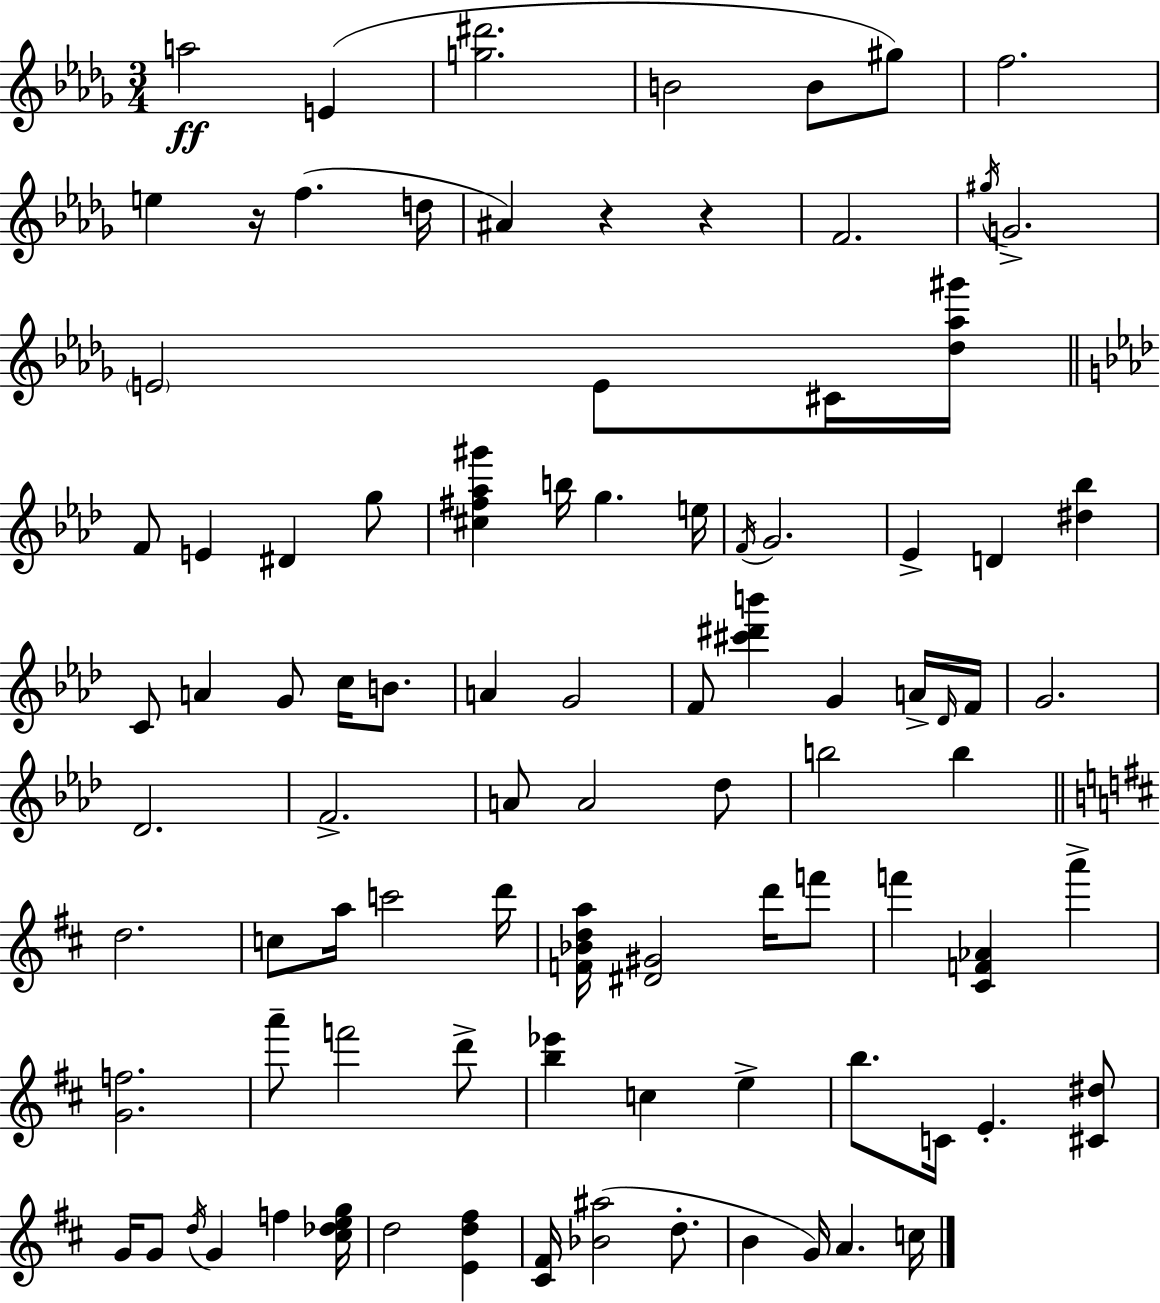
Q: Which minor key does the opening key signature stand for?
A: Bb minor